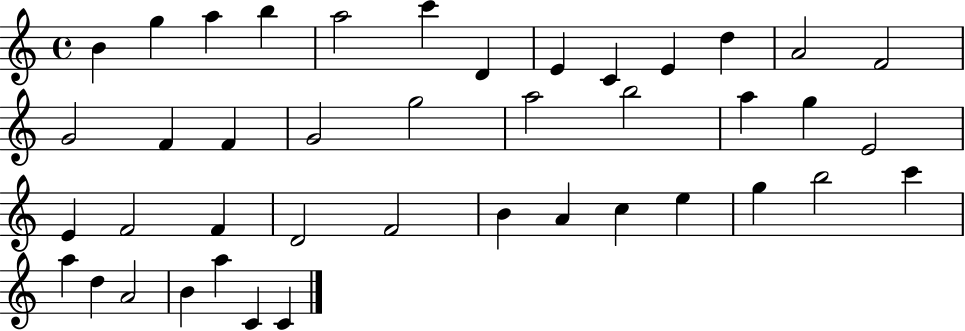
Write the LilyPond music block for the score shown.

{
  \clef treble
  \time 4/4
  \defaultTimeSignature
  \key c \major
  b'4 g''4 a''4 b''4 | a''2 c'''4 d'4 | e'4 c'4 e'4 d''4 | a'2 f'2 | \break g'2 f'4 f'4 | g'2 g''2 | a''2 b''2 | a''4 g''4 e'2 | \break e'4 f'2 f'4 | d'2 f'2 | b'4 a'4 c''4 e''4 | g''4 b''2 c'''4 | \break a''4 d''4 a'2 | b'4 a''4 c'4 c'4 | \bar "|."
}